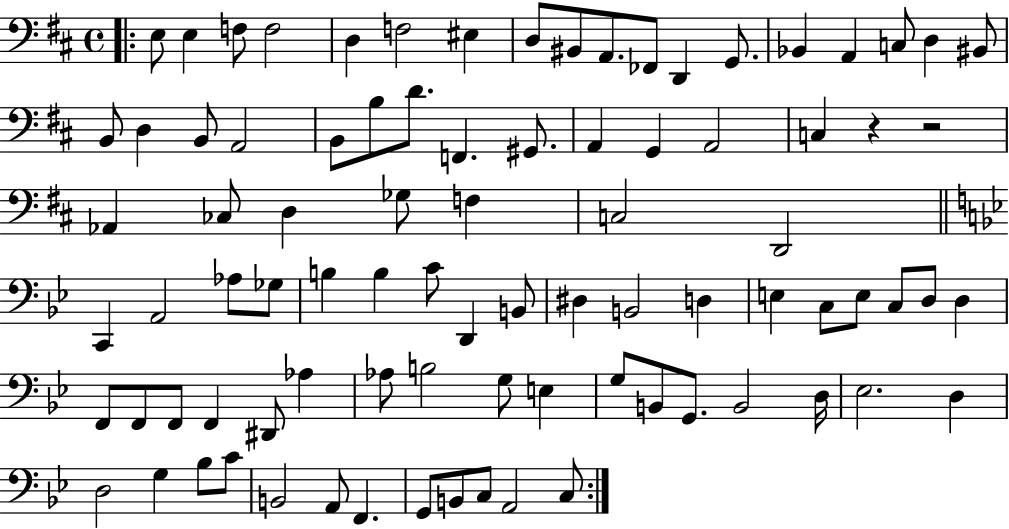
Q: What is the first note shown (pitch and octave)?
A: E3